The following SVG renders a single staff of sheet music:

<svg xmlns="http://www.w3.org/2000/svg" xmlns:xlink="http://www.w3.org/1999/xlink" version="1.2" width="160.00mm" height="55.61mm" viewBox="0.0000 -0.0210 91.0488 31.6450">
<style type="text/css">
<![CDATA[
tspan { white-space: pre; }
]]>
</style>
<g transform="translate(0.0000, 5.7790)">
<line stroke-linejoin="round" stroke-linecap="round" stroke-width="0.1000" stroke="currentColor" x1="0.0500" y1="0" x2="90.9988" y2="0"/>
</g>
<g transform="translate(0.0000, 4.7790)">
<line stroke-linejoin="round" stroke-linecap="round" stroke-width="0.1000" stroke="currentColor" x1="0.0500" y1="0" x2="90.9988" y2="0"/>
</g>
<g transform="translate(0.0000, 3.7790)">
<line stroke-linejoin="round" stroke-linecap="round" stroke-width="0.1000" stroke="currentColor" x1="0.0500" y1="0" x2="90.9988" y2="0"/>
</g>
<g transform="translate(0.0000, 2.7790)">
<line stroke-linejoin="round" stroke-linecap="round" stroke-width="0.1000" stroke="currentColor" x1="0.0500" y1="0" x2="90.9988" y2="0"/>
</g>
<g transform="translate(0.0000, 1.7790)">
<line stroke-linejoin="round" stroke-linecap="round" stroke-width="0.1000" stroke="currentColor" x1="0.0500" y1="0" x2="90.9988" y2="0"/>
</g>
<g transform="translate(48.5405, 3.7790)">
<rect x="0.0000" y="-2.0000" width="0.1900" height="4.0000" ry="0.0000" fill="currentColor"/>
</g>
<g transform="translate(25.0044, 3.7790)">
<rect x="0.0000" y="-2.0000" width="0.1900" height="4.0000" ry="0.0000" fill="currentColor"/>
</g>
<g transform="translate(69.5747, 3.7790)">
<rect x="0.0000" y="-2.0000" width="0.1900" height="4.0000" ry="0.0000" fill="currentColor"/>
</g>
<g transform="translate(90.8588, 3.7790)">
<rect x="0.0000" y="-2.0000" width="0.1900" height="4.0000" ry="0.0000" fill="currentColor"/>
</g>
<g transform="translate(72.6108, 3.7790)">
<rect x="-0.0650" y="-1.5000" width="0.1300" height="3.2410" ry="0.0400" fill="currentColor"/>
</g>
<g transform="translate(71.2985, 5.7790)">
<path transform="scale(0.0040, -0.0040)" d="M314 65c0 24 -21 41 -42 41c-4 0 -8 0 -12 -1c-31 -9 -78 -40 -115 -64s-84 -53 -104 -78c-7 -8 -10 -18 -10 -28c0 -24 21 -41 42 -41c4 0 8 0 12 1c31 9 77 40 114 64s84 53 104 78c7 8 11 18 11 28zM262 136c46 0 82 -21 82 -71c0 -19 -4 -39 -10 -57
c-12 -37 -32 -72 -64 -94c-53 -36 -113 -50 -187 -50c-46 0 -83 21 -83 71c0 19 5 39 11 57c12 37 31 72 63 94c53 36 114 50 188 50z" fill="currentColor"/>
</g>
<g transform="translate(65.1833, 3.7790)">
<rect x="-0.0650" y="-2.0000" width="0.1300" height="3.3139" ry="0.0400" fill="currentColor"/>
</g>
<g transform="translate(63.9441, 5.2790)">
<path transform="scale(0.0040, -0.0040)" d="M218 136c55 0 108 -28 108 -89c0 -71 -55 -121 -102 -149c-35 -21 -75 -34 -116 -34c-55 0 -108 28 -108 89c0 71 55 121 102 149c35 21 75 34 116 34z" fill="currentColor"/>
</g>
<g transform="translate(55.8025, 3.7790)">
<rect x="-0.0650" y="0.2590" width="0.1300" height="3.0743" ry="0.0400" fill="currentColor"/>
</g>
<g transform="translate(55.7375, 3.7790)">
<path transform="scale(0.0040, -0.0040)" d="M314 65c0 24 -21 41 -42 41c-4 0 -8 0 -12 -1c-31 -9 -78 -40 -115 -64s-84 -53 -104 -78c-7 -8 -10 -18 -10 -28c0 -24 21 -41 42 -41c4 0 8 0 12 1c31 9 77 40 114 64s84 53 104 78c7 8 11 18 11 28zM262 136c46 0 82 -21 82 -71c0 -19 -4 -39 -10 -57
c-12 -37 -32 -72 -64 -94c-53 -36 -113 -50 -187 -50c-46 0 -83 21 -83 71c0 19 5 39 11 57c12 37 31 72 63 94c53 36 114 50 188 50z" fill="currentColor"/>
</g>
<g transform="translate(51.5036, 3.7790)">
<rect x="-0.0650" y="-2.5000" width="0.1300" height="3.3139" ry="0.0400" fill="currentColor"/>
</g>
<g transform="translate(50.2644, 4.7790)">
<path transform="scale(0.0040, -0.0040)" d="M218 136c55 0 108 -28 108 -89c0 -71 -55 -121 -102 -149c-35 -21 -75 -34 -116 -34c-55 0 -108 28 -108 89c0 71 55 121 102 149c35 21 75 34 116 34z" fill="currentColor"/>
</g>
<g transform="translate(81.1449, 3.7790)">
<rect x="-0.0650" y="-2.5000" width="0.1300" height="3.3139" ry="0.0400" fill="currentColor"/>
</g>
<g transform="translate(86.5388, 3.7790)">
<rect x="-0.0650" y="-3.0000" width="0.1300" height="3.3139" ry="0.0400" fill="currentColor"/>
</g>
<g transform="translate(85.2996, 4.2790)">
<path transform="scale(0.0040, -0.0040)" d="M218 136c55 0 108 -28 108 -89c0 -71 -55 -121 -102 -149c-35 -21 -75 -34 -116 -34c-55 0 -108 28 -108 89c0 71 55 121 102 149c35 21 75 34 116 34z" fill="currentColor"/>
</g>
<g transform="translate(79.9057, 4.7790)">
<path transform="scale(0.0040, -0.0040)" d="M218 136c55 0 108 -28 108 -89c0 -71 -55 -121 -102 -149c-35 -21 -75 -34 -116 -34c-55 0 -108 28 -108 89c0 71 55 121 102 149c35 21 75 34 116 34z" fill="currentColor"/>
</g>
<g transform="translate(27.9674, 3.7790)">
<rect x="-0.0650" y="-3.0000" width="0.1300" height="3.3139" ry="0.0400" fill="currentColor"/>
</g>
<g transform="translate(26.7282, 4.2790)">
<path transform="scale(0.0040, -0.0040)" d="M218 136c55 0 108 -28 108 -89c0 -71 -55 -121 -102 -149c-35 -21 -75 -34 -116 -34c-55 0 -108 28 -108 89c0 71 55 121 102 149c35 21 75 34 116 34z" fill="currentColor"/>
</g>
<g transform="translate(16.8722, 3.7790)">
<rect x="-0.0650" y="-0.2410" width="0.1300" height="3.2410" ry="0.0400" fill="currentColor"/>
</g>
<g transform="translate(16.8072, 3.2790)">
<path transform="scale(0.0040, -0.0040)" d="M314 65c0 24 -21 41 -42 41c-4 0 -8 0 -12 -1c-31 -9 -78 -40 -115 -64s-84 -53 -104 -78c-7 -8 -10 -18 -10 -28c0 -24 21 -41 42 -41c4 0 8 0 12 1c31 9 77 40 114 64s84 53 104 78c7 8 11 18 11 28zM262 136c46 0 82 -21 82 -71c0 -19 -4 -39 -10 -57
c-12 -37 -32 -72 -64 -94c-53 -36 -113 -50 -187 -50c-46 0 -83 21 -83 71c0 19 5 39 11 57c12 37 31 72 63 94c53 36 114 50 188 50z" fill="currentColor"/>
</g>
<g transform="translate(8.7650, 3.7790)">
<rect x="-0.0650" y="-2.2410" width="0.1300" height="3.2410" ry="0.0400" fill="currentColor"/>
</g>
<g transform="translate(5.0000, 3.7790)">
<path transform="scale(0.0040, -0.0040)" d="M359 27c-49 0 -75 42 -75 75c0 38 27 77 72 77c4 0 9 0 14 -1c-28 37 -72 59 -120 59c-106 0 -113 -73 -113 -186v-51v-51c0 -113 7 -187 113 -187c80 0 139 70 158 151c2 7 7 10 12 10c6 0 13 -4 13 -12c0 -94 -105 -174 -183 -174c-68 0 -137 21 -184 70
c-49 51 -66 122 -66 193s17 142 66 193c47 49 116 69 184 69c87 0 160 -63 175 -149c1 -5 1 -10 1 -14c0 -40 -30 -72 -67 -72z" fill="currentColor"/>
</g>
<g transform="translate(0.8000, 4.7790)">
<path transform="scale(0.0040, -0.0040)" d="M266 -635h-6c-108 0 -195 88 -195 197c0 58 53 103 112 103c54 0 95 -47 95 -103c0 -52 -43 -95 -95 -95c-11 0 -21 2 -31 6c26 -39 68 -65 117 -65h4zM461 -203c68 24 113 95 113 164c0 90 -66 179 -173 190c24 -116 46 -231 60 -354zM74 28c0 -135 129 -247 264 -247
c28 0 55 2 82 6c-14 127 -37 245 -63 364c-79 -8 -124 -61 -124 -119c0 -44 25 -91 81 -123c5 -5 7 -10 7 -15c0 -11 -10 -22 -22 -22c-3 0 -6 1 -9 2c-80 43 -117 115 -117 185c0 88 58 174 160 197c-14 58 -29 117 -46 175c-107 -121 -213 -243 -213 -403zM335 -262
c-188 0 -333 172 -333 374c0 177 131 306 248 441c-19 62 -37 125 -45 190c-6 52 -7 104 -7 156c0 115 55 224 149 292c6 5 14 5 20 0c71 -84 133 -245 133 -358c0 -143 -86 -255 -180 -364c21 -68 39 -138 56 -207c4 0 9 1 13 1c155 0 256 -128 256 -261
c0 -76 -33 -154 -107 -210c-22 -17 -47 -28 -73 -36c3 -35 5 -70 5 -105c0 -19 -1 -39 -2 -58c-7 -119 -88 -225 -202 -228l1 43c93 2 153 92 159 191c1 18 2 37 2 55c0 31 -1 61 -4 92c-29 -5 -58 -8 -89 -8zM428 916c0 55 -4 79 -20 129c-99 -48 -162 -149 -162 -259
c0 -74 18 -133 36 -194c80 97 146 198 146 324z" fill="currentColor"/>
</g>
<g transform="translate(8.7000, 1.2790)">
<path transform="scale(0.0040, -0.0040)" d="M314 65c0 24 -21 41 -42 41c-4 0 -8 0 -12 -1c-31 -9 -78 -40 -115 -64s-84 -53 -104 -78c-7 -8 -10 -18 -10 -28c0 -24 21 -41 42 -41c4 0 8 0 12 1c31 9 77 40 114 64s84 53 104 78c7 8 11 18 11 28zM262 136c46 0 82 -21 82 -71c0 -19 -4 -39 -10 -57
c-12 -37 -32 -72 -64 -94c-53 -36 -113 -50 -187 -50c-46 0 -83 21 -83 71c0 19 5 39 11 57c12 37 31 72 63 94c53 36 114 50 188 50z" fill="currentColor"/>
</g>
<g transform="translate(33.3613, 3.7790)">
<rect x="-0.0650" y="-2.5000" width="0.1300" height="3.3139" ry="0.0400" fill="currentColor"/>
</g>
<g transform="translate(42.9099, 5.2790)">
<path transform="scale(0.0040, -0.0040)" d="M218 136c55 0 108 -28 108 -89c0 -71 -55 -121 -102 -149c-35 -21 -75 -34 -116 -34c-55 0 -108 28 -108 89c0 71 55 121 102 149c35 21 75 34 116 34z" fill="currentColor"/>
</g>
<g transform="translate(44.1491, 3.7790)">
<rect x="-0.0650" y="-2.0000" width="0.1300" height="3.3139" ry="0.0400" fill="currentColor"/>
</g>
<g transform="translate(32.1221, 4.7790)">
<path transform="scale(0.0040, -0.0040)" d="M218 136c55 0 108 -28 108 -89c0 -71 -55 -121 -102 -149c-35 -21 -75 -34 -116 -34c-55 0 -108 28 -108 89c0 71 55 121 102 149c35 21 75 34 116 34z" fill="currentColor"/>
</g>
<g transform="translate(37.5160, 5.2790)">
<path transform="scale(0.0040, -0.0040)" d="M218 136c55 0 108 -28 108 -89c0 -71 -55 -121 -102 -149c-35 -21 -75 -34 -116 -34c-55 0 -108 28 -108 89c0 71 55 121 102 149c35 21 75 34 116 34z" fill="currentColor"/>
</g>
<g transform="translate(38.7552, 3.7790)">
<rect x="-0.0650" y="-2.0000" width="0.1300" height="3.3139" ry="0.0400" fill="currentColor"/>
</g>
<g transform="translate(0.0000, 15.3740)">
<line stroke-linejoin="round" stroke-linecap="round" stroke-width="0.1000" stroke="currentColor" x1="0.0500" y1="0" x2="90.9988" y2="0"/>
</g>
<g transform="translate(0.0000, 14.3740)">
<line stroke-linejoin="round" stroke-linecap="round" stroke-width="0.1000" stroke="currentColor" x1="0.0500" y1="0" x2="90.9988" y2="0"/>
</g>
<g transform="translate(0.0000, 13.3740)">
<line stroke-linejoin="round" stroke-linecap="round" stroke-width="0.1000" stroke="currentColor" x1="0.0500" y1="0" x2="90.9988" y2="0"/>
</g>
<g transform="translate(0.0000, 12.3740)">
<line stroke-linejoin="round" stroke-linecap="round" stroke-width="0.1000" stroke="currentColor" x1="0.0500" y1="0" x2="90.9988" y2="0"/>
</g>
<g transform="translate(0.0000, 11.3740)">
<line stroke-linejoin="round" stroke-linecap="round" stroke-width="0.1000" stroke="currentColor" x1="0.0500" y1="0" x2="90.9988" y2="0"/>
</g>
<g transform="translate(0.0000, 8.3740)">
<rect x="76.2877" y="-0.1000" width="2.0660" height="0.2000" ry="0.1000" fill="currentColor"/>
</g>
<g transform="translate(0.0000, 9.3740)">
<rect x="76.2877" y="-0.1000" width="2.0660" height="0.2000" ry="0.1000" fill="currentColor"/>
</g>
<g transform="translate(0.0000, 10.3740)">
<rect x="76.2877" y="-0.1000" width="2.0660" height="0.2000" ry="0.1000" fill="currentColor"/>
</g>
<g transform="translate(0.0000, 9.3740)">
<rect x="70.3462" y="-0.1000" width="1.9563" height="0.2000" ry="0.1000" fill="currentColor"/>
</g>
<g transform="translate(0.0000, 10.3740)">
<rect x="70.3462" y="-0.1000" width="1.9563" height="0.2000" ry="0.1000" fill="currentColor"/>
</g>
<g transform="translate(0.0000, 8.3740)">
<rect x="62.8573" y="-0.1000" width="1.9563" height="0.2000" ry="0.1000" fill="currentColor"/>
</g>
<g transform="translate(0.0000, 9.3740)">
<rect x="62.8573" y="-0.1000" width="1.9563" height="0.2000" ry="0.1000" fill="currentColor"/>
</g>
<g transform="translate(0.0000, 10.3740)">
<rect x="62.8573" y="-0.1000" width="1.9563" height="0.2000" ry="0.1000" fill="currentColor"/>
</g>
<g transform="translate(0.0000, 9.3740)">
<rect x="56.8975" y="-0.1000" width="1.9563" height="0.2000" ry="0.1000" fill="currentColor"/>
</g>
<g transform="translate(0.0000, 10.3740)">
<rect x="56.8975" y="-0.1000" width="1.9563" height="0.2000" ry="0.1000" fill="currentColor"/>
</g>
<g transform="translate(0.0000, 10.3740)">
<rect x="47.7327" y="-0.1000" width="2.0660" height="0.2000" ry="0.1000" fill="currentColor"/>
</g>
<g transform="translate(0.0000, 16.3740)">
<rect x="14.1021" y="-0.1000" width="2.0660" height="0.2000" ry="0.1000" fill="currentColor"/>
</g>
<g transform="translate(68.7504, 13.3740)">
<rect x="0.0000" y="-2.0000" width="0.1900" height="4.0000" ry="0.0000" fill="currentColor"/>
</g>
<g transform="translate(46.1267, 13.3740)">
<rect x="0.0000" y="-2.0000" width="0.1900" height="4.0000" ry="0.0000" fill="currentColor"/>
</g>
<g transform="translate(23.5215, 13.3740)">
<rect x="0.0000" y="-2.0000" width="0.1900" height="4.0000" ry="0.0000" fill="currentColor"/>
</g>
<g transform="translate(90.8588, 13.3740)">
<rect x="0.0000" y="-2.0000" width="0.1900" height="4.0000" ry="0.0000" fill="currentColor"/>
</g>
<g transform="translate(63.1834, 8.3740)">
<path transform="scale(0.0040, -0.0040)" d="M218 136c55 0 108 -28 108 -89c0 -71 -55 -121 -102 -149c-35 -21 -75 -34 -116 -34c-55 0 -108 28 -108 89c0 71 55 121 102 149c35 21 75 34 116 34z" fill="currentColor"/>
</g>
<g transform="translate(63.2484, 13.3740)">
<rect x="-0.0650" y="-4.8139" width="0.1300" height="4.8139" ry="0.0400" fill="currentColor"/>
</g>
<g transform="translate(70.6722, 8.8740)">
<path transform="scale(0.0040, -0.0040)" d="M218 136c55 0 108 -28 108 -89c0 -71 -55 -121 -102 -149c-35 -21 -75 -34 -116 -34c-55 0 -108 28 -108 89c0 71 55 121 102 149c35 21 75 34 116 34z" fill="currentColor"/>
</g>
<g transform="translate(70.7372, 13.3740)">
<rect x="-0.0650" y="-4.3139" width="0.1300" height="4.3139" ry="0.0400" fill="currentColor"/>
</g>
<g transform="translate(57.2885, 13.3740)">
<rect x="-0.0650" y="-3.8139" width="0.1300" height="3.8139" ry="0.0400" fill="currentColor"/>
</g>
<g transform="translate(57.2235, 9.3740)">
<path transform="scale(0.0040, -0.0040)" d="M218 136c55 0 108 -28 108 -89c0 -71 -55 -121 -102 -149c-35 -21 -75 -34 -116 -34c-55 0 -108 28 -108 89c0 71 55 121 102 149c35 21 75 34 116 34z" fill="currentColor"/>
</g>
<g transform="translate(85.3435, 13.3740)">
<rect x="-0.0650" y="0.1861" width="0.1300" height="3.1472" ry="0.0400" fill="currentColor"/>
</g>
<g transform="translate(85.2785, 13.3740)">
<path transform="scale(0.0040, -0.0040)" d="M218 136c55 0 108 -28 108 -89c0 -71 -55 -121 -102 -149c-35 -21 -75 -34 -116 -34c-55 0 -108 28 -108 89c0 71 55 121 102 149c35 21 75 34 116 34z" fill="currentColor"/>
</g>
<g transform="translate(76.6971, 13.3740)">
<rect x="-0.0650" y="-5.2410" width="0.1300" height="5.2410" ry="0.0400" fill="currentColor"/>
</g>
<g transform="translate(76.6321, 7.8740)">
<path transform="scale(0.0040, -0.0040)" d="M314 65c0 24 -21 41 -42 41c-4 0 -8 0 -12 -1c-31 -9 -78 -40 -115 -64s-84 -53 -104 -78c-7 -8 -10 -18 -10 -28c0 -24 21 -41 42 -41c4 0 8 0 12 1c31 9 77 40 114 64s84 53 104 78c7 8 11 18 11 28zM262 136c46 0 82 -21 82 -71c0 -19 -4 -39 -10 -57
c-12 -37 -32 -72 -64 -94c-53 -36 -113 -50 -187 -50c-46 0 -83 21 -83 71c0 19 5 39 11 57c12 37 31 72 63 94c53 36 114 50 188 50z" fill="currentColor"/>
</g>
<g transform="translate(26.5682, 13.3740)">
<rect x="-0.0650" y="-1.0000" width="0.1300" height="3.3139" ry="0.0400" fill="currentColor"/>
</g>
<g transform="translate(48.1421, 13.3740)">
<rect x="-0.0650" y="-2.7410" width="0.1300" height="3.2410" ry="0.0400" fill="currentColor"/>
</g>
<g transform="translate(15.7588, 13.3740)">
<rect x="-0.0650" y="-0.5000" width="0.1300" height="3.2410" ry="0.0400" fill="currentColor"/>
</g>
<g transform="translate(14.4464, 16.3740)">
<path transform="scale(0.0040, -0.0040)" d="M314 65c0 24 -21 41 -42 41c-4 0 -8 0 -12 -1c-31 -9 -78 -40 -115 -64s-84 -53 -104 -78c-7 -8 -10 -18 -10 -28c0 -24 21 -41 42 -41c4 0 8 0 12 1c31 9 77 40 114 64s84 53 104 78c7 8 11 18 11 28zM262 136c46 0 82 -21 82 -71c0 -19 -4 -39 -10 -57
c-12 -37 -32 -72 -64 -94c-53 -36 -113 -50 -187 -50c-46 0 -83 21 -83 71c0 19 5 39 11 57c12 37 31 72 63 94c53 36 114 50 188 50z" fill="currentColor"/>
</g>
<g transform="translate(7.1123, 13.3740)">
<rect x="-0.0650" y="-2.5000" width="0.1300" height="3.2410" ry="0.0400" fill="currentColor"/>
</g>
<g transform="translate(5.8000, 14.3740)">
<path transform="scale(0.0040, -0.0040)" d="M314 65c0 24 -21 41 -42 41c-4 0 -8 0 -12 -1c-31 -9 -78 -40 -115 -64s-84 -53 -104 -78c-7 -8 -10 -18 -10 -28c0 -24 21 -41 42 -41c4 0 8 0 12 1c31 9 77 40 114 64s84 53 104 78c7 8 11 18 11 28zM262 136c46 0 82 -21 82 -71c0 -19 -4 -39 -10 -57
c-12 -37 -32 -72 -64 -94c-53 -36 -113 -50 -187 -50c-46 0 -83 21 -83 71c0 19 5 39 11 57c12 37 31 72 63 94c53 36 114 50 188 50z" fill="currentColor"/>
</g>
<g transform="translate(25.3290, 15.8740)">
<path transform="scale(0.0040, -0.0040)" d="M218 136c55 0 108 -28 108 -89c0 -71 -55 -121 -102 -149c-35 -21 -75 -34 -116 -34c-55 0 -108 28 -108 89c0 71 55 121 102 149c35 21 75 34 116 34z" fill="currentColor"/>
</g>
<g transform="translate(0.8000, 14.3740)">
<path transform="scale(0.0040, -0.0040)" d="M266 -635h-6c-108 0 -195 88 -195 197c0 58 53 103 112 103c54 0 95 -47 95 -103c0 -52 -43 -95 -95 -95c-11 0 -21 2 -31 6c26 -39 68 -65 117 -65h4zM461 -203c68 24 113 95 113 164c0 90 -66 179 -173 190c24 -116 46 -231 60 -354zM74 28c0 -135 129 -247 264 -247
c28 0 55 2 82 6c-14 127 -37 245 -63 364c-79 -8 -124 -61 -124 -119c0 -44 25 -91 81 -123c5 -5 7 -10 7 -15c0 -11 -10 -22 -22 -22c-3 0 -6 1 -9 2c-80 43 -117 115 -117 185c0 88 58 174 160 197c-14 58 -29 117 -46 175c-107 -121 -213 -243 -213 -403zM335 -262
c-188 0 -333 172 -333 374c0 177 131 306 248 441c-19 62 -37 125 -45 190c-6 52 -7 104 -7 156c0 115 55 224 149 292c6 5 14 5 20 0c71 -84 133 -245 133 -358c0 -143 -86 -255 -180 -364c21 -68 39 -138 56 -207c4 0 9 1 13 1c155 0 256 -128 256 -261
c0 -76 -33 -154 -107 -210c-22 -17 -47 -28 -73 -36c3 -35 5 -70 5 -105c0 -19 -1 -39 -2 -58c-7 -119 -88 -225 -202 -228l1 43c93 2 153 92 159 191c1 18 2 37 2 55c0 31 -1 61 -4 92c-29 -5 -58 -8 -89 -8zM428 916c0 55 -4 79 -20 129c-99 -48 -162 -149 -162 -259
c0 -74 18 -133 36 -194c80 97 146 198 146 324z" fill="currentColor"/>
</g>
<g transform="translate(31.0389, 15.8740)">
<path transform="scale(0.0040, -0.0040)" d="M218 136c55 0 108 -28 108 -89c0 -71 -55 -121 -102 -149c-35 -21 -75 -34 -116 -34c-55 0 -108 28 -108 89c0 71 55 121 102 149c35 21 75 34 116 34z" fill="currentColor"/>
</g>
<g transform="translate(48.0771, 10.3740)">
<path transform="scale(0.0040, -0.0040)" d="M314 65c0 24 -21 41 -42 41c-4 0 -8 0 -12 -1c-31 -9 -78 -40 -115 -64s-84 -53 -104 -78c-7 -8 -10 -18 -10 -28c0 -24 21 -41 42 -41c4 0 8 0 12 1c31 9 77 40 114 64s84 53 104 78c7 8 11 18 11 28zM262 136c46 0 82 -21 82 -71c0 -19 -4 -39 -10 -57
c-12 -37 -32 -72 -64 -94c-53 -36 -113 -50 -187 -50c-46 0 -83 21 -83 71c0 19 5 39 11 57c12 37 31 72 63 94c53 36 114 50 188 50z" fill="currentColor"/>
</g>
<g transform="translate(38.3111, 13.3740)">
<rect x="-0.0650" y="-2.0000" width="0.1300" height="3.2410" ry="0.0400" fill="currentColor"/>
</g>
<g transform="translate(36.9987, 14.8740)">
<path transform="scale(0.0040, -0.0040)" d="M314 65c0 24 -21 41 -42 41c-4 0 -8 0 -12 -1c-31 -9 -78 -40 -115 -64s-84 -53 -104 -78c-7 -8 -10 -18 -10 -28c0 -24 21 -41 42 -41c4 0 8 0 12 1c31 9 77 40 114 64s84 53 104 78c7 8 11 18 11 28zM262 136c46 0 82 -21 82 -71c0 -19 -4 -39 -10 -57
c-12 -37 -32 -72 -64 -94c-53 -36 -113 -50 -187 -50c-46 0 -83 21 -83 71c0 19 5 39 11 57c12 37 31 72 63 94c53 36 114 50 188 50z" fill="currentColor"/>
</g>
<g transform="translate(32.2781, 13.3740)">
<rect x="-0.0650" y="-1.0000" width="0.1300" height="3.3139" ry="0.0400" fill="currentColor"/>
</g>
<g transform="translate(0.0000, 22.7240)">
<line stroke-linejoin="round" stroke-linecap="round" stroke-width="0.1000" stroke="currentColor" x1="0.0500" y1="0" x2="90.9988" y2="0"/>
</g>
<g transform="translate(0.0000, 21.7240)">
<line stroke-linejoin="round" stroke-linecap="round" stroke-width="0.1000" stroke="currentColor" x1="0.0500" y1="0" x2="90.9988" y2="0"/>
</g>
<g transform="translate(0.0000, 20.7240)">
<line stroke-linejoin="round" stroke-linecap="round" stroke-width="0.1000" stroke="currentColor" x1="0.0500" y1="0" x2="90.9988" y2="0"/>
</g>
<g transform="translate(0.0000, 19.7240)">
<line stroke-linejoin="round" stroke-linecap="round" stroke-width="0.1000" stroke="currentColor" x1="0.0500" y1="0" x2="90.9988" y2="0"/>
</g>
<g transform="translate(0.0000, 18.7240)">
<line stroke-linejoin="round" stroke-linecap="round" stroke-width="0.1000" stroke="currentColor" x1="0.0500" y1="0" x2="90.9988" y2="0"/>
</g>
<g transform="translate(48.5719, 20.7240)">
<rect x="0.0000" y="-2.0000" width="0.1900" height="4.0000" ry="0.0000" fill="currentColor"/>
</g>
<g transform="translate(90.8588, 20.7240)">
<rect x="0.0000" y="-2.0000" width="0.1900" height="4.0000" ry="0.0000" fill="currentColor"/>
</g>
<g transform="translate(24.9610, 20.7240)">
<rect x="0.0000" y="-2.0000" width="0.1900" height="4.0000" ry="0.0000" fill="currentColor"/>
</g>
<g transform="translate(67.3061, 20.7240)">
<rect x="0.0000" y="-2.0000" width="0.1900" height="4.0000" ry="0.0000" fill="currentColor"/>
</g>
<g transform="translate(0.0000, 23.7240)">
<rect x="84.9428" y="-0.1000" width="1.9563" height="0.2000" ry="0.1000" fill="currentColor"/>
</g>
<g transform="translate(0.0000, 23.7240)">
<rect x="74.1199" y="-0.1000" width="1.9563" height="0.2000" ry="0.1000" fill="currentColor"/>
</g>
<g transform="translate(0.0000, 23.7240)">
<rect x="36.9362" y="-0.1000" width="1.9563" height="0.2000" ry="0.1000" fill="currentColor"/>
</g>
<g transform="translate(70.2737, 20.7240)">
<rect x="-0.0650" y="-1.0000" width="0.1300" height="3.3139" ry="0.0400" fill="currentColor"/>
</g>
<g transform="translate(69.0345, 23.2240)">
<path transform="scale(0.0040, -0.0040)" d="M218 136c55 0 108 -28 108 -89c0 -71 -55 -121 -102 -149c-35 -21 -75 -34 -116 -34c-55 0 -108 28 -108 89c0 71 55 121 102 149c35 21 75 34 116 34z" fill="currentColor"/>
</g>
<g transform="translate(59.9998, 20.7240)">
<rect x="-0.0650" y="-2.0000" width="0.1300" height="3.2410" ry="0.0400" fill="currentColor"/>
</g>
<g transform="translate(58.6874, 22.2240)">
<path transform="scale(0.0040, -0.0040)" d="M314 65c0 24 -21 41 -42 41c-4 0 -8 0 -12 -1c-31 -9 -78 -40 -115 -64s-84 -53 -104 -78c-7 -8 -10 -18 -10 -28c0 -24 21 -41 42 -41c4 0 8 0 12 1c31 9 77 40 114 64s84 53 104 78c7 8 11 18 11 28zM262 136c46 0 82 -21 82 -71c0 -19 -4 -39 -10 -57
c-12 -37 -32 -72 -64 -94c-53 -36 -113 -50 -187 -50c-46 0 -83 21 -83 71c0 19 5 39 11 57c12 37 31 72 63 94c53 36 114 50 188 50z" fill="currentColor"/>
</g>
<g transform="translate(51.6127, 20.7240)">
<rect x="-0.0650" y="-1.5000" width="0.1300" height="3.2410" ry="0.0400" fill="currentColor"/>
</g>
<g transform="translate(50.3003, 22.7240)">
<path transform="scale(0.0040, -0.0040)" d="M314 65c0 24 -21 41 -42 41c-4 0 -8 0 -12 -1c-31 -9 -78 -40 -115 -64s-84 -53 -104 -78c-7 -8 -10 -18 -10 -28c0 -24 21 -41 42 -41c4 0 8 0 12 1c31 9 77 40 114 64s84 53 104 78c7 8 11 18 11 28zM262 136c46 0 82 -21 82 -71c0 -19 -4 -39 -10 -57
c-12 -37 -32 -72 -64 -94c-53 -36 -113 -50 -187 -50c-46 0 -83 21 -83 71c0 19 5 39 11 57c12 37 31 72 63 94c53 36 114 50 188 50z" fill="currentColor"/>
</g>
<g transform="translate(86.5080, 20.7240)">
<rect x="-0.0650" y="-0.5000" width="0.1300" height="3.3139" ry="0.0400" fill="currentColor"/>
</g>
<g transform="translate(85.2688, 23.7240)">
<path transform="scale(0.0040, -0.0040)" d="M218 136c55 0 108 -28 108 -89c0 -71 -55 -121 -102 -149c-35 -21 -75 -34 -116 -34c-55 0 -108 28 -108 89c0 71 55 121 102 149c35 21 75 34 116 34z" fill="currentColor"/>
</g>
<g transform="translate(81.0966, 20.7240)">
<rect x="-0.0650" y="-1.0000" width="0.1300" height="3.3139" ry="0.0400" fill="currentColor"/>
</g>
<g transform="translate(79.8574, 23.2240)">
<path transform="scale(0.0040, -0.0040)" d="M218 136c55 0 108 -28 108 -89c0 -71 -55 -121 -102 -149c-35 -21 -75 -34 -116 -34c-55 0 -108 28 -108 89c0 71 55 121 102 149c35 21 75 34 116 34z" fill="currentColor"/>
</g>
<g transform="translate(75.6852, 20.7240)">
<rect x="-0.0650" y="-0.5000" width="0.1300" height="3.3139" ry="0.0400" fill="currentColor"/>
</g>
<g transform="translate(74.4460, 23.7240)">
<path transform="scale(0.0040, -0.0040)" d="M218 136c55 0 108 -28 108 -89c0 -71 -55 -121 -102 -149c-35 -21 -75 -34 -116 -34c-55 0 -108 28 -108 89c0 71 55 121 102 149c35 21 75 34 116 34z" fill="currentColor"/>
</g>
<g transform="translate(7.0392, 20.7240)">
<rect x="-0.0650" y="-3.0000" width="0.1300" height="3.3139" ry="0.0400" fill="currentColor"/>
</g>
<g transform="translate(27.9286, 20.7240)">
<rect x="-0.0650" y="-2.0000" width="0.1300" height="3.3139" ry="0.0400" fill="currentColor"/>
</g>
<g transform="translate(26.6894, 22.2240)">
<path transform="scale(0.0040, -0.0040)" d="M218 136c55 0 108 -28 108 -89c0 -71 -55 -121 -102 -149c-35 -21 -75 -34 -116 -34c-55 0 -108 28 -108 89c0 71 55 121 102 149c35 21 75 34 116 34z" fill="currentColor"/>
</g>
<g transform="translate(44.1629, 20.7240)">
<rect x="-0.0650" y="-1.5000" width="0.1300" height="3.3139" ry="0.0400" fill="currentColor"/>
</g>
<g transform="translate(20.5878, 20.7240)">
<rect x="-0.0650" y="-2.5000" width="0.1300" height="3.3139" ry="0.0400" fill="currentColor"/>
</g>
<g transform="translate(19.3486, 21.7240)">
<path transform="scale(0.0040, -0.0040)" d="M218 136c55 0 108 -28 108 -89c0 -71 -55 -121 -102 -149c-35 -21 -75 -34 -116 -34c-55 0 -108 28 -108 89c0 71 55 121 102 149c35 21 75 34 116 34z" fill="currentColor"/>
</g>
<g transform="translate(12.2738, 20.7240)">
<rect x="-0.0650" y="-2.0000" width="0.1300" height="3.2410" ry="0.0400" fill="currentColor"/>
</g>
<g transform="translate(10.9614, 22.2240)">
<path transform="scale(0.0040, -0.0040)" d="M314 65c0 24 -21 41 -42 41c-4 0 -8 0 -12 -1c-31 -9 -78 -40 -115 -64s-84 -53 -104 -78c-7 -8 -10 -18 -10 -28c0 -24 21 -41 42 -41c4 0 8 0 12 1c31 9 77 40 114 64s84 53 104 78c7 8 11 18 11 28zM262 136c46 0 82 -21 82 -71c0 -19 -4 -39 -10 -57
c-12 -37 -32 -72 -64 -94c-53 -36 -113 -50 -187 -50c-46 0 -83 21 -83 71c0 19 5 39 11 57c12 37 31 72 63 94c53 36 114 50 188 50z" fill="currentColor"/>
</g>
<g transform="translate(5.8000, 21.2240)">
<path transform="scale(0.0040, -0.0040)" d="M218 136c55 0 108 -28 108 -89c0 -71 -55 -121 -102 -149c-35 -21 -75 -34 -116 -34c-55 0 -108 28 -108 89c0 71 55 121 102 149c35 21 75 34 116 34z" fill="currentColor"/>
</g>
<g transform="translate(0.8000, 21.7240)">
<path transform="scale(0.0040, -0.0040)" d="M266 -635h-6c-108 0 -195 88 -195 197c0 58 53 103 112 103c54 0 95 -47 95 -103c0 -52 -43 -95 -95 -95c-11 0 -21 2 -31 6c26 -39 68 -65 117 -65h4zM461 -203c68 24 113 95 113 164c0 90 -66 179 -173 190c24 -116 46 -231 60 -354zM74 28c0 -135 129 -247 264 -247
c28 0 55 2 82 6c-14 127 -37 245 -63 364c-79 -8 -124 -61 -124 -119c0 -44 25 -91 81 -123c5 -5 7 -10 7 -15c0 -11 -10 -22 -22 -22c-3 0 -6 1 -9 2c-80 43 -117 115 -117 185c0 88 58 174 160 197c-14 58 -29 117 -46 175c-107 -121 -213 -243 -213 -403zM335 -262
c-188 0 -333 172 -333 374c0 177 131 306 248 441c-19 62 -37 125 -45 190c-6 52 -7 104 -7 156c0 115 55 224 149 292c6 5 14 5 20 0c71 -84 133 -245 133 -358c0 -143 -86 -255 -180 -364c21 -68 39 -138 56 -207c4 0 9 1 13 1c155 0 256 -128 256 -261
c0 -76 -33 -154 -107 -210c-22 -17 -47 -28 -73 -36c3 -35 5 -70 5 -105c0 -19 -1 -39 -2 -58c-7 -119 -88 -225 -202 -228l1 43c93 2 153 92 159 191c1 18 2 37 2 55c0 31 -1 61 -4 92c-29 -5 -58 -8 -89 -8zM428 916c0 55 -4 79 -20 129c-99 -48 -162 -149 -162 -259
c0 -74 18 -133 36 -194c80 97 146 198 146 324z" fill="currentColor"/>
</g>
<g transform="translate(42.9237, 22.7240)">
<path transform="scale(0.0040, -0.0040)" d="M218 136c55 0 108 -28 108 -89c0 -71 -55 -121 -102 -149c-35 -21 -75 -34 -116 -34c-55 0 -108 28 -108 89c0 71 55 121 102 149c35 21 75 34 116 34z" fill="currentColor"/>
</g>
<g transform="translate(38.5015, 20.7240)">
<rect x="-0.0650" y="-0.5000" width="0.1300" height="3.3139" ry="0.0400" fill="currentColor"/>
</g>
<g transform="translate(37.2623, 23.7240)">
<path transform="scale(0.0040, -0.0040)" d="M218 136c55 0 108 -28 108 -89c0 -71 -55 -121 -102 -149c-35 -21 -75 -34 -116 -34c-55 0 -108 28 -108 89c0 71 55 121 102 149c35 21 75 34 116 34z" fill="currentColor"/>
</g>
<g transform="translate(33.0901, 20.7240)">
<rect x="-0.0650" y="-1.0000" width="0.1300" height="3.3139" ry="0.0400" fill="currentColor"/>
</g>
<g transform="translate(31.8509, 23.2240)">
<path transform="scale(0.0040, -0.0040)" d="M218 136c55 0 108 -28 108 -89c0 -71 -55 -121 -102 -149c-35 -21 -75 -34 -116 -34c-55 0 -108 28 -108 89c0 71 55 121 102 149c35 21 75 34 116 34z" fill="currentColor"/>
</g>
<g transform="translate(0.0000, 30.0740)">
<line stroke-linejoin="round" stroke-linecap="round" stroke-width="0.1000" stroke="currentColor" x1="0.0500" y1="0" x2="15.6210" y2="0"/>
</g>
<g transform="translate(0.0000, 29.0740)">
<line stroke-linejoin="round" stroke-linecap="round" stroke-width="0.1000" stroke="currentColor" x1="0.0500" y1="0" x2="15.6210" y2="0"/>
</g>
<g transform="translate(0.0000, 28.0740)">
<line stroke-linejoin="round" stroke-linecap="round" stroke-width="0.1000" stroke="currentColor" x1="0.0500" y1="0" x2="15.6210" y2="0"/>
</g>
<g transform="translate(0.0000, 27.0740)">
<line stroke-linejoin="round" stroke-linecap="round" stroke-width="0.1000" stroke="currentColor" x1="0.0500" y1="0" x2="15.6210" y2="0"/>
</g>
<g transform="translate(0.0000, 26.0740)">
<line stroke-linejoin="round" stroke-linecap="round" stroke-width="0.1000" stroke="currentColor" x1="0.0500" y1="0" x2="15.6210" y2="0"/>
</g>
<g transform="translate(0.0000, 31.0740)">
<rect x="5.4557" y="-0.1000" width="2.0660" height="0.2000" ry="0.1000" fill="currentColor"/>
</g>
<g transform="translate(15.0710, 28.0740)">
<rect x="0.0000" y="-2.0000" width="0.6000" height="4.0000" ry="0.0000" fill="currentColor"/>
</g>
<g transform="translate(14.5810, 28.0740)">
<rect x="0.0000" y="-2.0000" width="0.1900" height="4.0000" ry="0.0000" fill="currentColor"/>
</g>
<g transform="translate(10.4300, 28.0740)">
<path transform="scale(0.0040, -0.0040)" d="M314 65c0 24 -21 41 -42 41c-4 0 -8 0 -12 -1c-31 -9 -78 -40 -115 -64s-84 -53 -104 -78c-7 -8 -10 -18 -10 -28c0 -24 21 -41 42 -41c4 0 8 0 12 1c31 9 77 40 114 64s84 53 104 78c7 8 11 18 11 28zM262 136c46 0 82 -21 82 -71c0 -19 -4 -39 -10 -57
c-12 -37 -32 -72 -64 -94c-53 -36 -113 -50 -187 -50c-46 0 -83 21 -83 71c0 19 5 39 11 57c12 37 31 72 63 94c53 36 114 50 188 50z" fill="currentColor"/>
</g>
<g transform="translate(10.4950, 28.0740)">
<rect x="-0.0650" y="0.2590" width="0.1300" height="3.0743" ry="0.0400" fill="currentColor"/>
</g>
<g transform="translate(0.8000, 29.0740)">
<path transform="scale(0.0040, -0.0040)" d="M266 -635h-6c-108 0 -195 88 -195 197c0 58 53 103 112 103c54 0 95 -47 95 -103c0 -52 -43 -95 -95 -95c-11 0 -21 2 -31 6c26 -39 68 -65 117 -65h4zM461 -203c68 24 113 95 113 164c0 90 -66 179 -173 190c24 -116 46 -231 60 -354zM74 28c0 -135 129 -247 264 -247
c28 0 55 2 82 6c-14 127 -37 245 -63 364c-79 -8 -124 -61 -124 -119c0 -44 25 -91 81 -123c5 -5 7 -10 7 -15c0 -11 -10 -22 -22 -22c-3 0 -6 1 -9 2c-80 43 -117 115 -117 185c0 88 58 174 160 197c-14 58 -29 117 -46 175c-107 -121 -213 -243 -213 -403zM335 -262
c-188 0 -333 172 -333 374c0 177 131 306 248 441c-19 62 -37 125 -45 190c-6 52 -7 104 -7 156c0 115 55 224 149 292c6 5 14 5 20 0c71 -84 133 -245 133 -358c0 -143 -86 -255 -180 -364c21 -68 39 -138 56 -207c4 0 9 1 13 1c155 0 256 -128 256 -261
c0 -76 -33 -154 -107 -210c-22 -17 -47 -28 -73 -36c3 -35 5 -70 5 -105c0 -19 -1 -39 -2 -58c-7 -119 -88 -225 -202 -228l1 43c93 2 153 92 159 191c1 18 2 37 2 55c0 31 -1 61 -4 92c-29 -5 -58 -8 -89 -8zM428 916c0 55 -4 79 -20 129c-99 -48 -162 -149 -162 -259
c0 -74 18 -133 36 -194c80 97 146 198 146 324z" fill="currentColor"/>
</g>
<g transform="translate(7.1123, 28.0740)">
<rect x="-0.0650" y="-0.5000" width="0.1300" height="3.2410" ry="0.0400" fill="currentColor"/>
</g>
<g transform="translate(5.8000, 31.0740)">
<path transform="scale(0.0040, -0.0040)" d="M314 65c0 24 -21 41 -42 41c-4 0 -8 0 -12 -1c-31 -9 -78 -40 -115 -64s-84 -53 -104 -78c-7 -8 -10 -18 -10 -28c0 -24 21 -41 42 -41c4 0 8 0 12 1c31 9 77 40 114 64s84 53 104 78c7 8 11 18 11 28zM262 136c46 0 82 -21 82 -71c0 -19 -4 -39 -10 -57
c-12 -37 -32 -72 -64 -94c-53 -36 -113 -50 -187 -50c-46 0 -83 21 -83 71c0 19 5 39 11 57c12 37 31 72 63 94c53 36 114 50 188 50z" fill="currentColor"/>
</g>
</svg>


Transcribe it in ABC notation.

X:1
T:
M:C
L:1/8
K:C
g4 c4 | A2 G2 F2 F2 | G2 B4 F2 | E4 G2 A2 |
G4 C4 | D2 D2 F4 | a4 c'2 e'2 | d'2 f'4 B2 |
A2 F4 G2 | F2 D2 C2 E2 | E4 F4 | D2 C2 D2 C2 |
C4 B4 |]